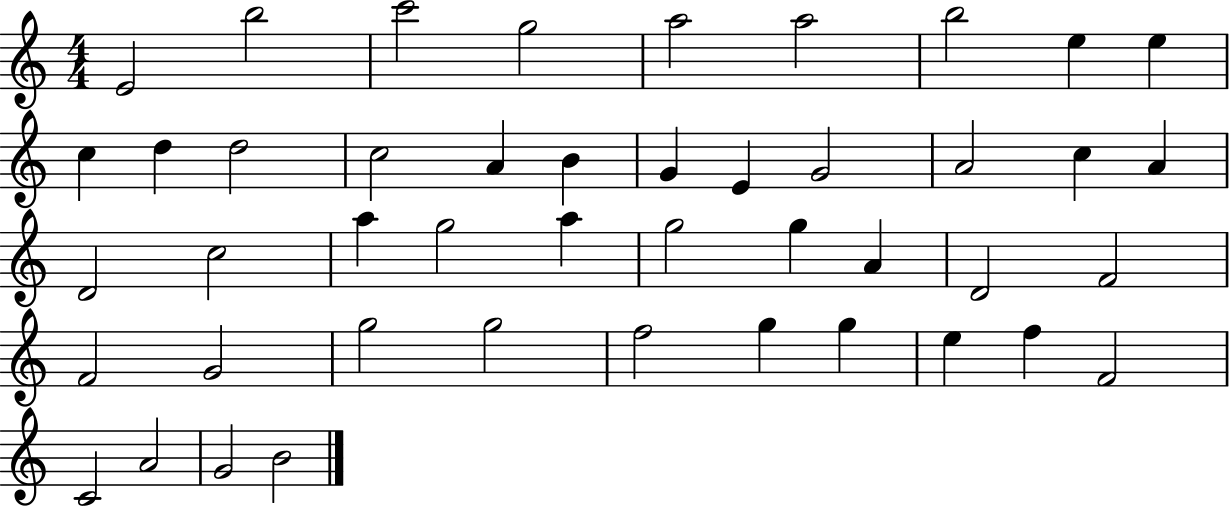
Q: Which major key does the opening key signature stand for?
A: C major